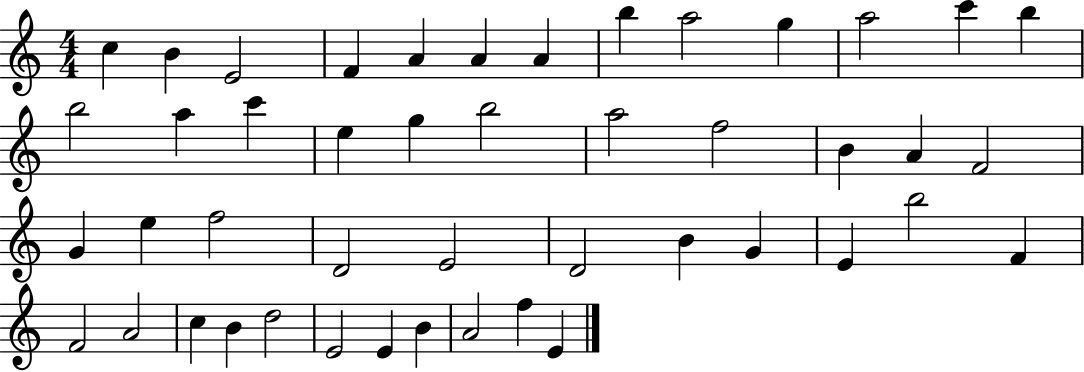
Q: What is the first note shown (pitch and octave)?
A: C5